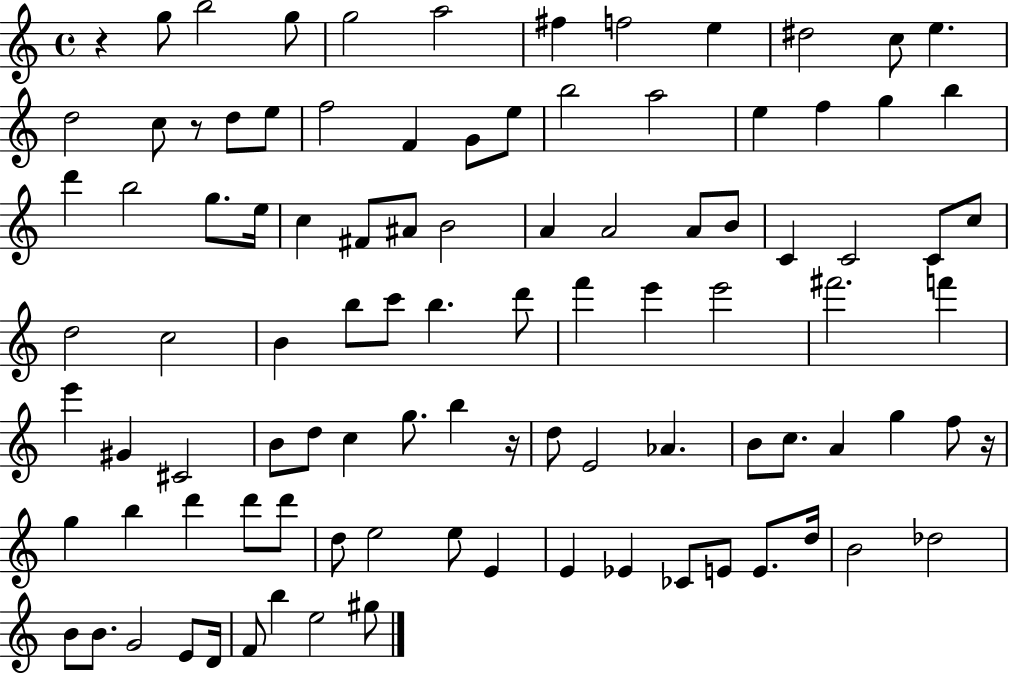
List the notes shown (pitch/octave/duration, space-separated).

R/q G5/e B5/h G5/e G5/h A5/h F#5/q F5/h E5/q D#5/h C5/e E5/q. D5/h C5/e R/e D5/e E5/e F5/h F4/q G4/e E5/e B5/h A5/h E5/q F5/q G5/q B5/q D6/q B5/h G5/e. E5/s C5/q F#4/e A#4/e B4/h A4/q A4/h A4/e B4/e C4/q C4/h C4/e C5/e D5/h C5/h B4/q B5/e C6/e B5/q. D6/e F6/q E6/q E6/h F#6/h. F6/q E6/q G#4/q C#4/h B4/e D5/e C5/q G5/e. B5/q R/s D5/e E4/h Ab4/q. B4/e C5/e. A4/q G5/q F5/e R/s G5/q B5/q D6/q D6/e D6/e D5/e E5/h E5/e E4/q E4/q Eb4/q Cb4/e E4/e E4/e. D5/s B4/h Db5/h B4/e B4/e. G4/h E4/e D4/s F4/e B5/q E5/h G#5/e